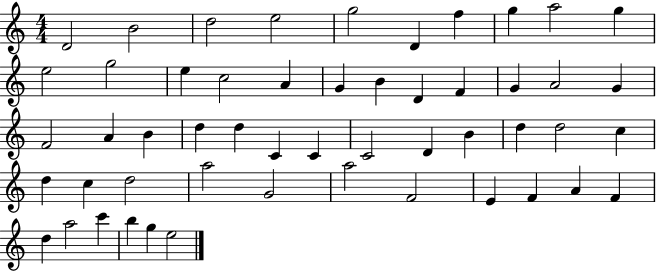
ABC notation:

X:1
T:
M:4/4
L:1/8
K:C
D4 B4 | d4 e4 | g4 D2 f2 | g2 a4 g2 |
e4 g4 | e2 c4 A2 | G2 B2 D2 F2 | G2 A4 G2 |
F4 A2 B2 | d2 d2 C2 C2 | C4 D2 B2 | d2 d4 c2 |
d2 c2 d4 | a4 G4 | a4 F4 | E2 F2 A2 F2 |
d2 a4 c'2 | b2 g2 e4 |]